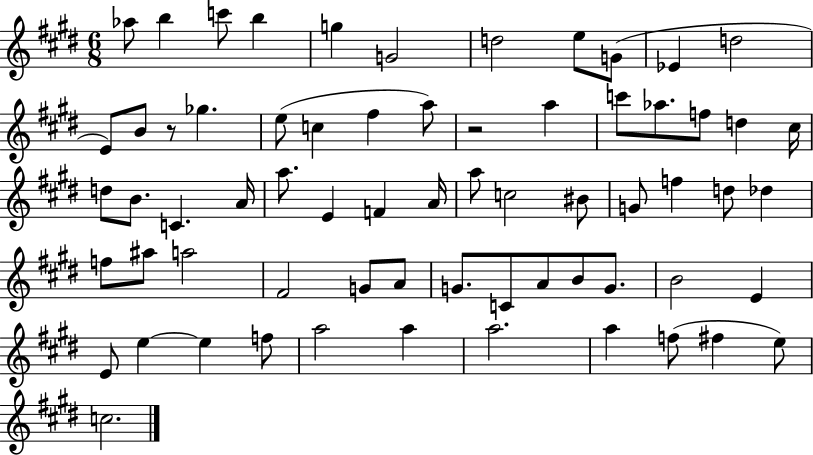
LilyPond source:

{
  \clef treble
  \numericTimeSignature
  \time 6/8
  \key e \major
  aes''8 b''4 c'''8 b''4 | g''4 g'2 | d''2 e''8 g'8( | ees'4 d''2 | \break e'8) b'8 r8 ges''4. | e''8( c''4 fis''4 a''8) | r2 a''4 | c'''8 aes''8. f''8 d''4 cis''16 | \break d''8 b'8. c'4. a'16 | a''8. e'4 f'4 a'16 | a''8 c''2 bis'8 | g'8 f''4 d''8 des''4 | \break f''8 ais''8 a''2 | fis'2 g'8 a'8 | g'8. c'8 a'8 b'8 g'8. | b'2 e'4 | \break e'8 e''4~ e''4 f''8 | a''2 a''4 | a''2. | a''4 f''8( fis''4 e''8) | \break c''2. | \bar "|."
}